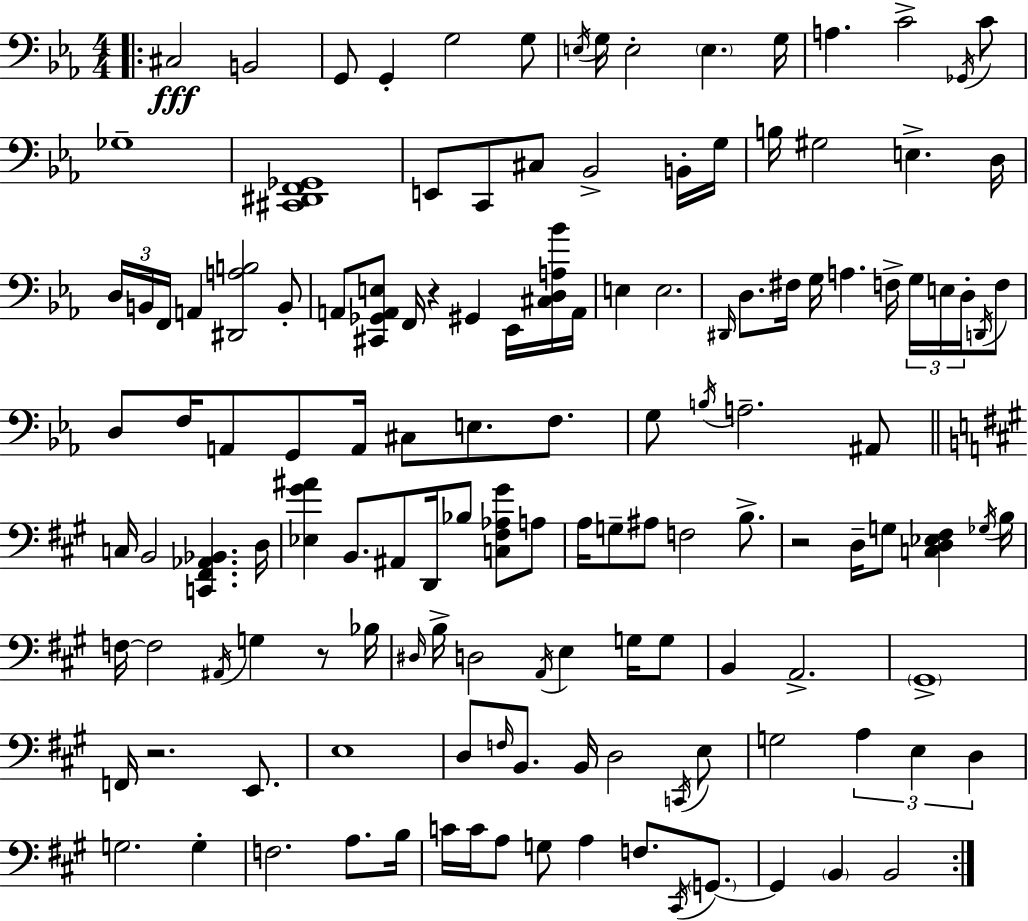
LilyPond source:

{
  \clef bass
  \numericTimeSignature
  \time 4/4
  \key ees \major
  \repeat volta 2 { \bar ".|:" cis2\fff b,2 | g,8 g,4-. g2 g8 | \acciaccatura { e16 } g16 e2-. \parenthesize e4. g16 | a4. c'2-> \acciaccatura { ges,16 } c'8 | \break ges1-- | <cis, dis, f, ges,>1 | e,8 c,8 cis8 bes,2-> b,16-. g16 | b16 gis2 e4.-> d16 | \break \tuplet 3/2 { d16 b,16 f,16 } a,4 <dis, a b>2 b,8-. | a,8 <cis, ges, a, e>8 f,16 r4 gis,4 ees,16 <cis d a bes'>16 a,16 | e4 e2. | \grace { dis,16 } d8. fis16 g16 a4. f16-> \tuplet 3/2 { g16 e16 d16-. } \acciaccatura { d,16 } f8 | \break d8 f16 a,8 g,8 a,16 cis8 e8. f8. | g8 \acciaccatura { b16 } a2.-- ais,8 | \bar "||" \break \key a \major c16 b,2 <c, fis, aes, bes,>4. d16 | <ees gis' ais'>4 b,8. ais,8 d,16 bes8 <c fis aes gis'>8 a8 | a16 g8-- ais8 f2 b8.-> | r2 d16-- g8 <c d ees fis>4 \acciaccatura { ges16 } b16 | \break f16~ f2 \acciaccatura { ais,16 } g4 r8 bes16 | \grace { dis16 } b16-> d2 \acciaccatura { a,16 } e4 g16 g8 | b,4 a,2.-> | \parenthesize gis,1-> | \break f,16 r2. e,8. | e1 | d8 \grace { f16 } b,8. b,16 d2 \acciaccatura { c,16 } e8 | g2 \tuplet 3/2 { a4 e4 d4 } | \break g2. g4-. | f2. a8. b16 | c'16 c'16 a8 g8 a4 f8. \acciaccatura { cis,16 } \parenthesize g,8.~ | g,4 \parenthesize b,4 b,2 | \break }
}